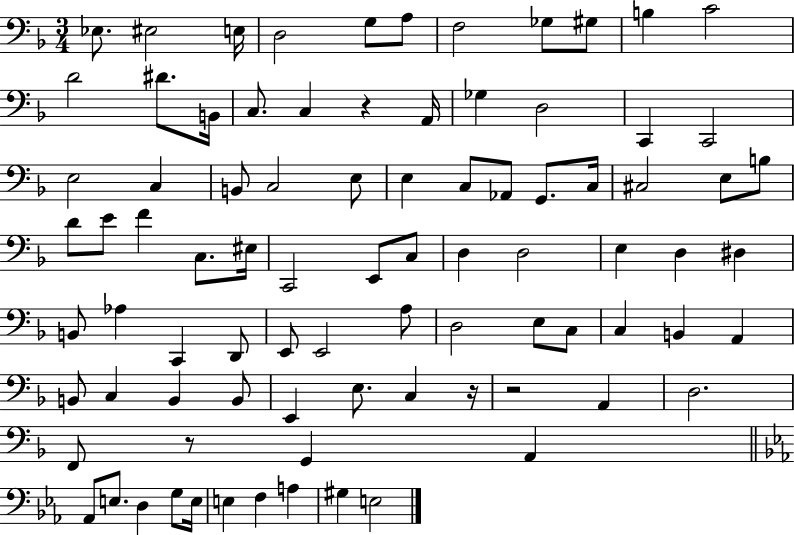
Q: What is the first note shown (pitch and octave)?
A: Eb3